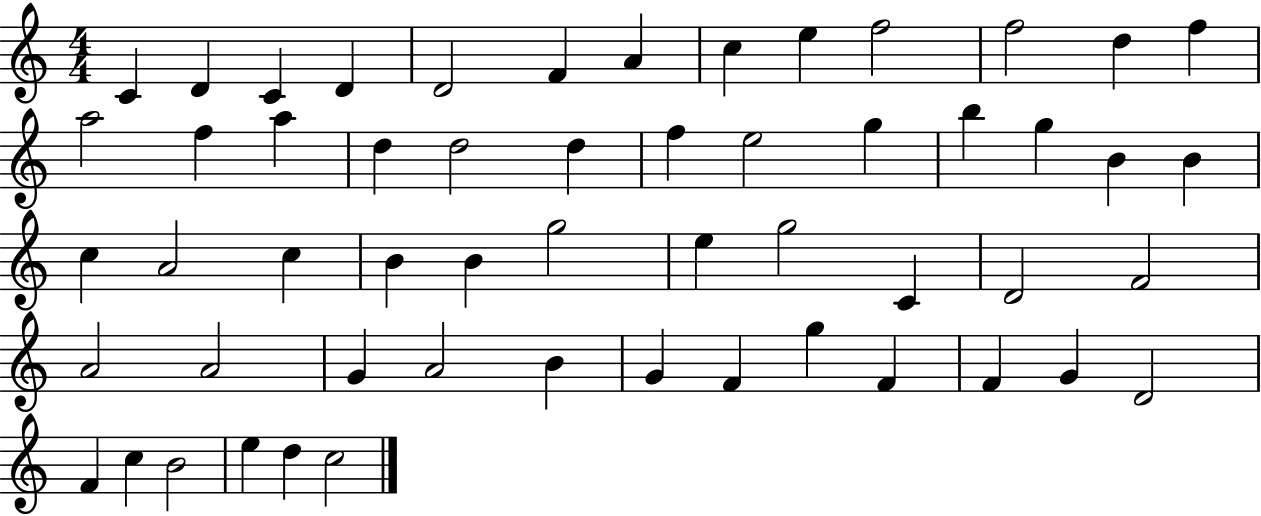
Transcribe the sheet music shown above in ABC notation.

X:1
T:
M:4/4
L:1/8
K:C
C2 D2 C2 D2 | D4 F2 A2 | c2 e2 f4 | f4 d2 f2 |
a4 f2 a2 | d2 d4 d2 | f2 e4 g2 | b2 g2 B2 B2 |
c2 A4 c2 | B2 B2 g4 | e2 g4 C2 | D4 F4 |
A4 A4 | G2 A4 B2 | G2 F2 g2 F2 | F2 G2 D4 |
F2 c2 B4 | e2 d2 c4 |]